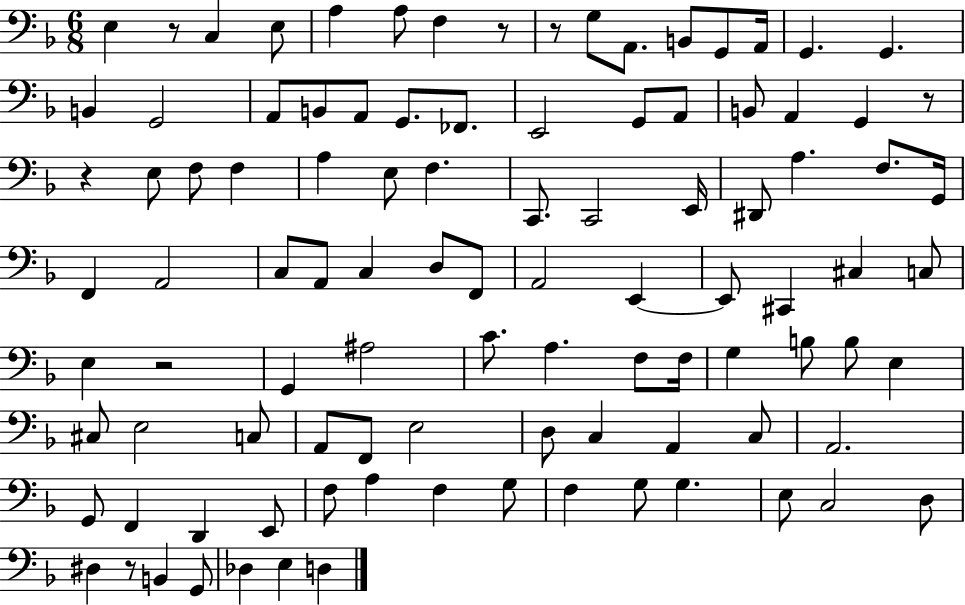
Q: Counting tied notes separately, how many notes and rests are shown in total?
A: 101